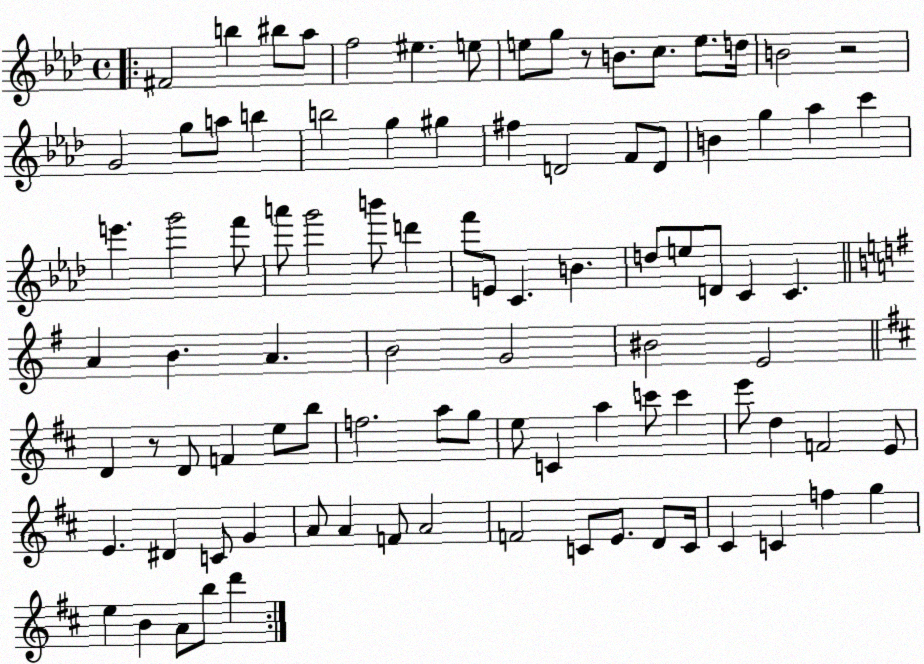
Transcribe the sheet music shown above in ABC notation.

X:1
T:
M:C
L:1/8
K:Ab
|: ^F4 =b2 ^b a | f4 ^e3 =e | =e g z =B3/2 c3/2 =e3/2 =d/2 | =B4 z4 |
G4 g =a =b2 | =b4 g2 ^g2 | ^f2 =D4 =F =D | =B2 g2 a2 c'2 |
=e'3 g'4 f' | =a' g'4 =b' =d'2 | f' =E C3 =B3 | =d =e =D C2 C3 ||
K:G
A2 B3 A3 | B4 G4 | ^B4 E4 ||
K:D
D2 z D =F2 e b | =f6 a g | e =C2 a2 =c' =c'2 | e' d2 =F4 E |
E3 ^D2 =C G2 | A A2 =F A4 | =F4 =C E3/2 D =C/2 | C2 =C2 =f2 g2 |
e2 B2 A b d'2 :|